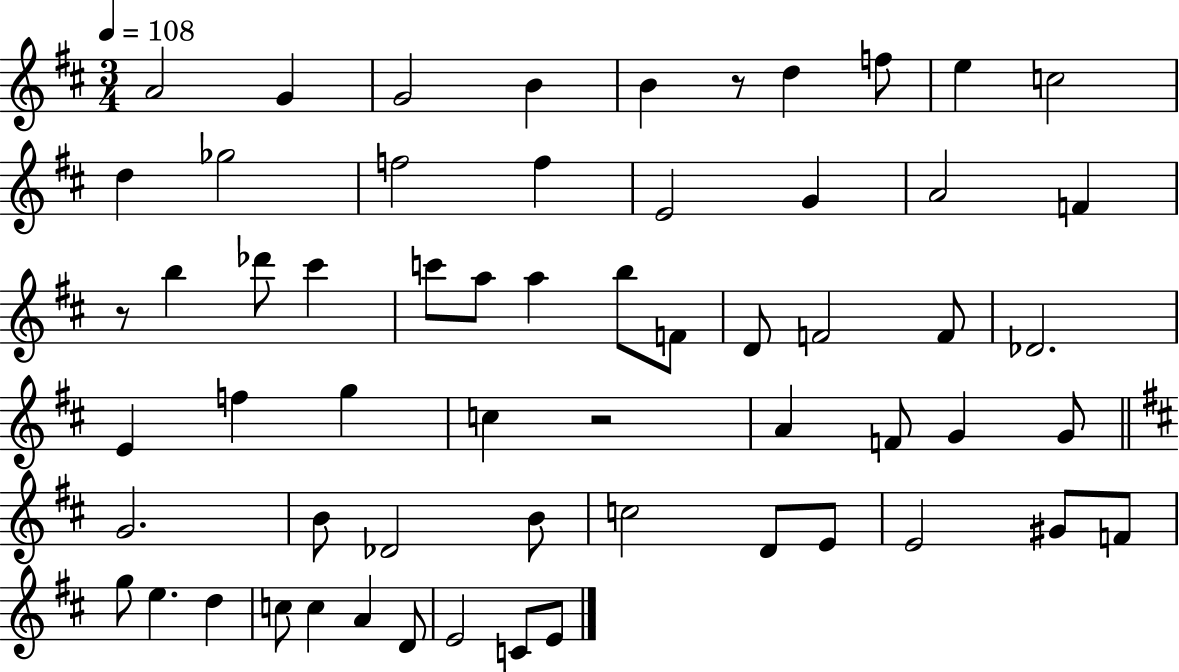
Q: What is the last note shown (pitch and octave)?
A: E4